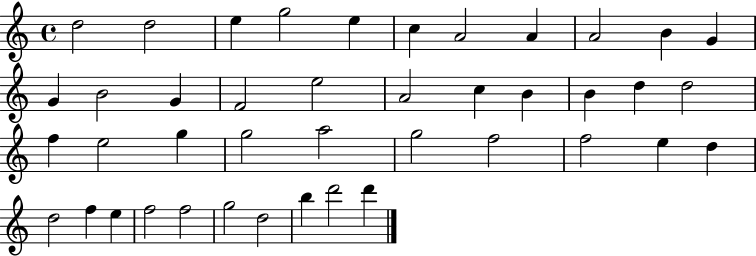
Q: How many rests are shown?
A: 0